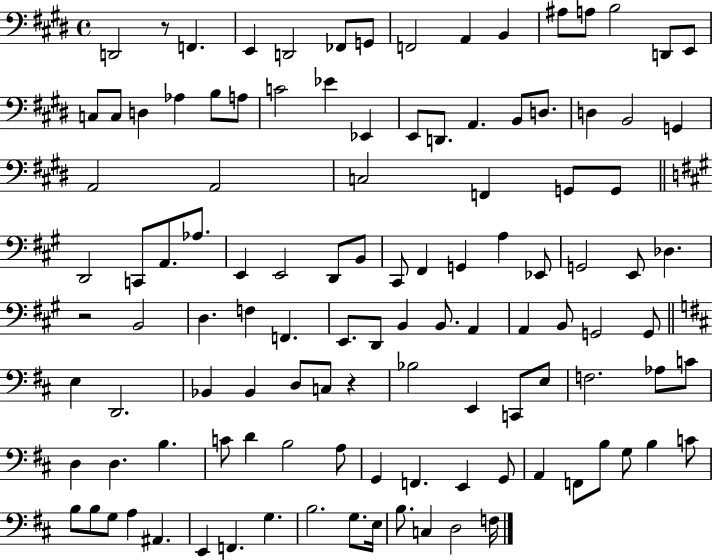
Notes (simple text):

D2/h R/e F2/q. E2/q D2/h Fb2/e G2/e F2/h A2/q B2/q A#3/e A3/e B3/h D2/e E2/e C3/e C3/e D3/q Ab3/q B3/e A3/e C4/h Eb4/q Eb2/q E2/e D2/e. A2/q. B2/e D3/e. D3/q B2/h G2/q A2/h A2/h C3/h F2/q G2/e G2/e D2/h C2/e A2/e. Ab3/e. E2/q E2/h D2/e B2/e C#2/e F#2/q G2/q A3/q Eb2/e G2/h E2/e Db3/q. R/h B2/h D3/q. F3/q F2/q. E2/e. D2/e B2/q B2/e. A2/q A2/q B2/e G2/h G2/e E3/q D2/h. Bb2/q Bb2/q D3/e C3/e R/q Bb3/h E2/q C2/e E3/e F3/h. Ab3/e C4/e D3/q D3/q. B3/q. C4/e D4/q B3/h A3/e G2/q F2/q. E2/q G2/e A2/q F2/e B3/e G3/e B3/q C4/e B3/e B3/e G3/e A3/q A#2/q. E2/q F2/q. G3/q. B3/h. G3/e. E3/s B3/e. C3/q D3/h F3/s